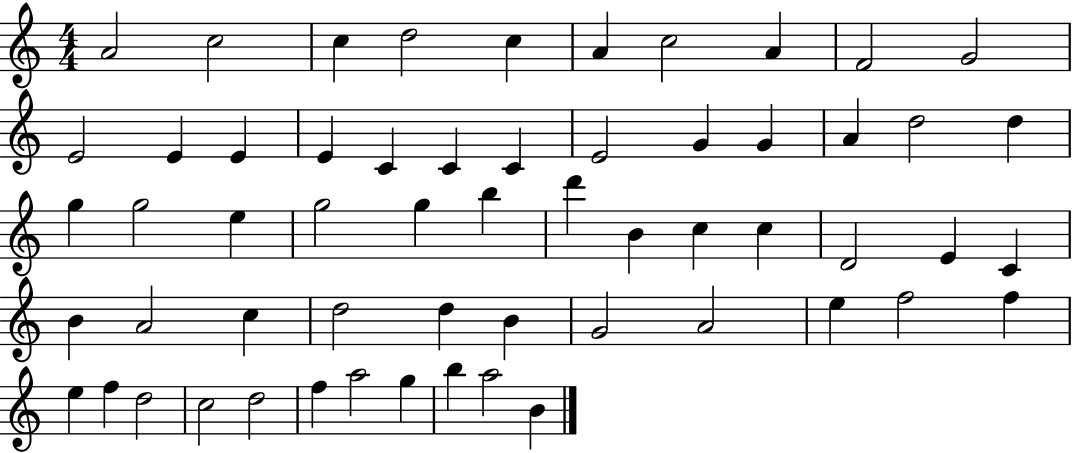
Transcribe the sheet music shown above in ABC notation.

X:1
T:
M:4/4
L:1/8
K:C
A4 c4 | c2 d4 c2 | A2 c4 A2 | F4 G4 |
E4 E2 E2 | E2 C2 C2 C2 | E4 G2 G2 | A2 d4 d2 |
g2 g4 e2 | g4 g2 b2 | d'2 B2 c2 c2 | D4 E2 C2 |
B2 A4 c2 | d4 d2 B2 | G4 A4 | e2 f4 f2 |
e2 f2 d4 | c4 d4 | f2 a4 g2 | b2 a4 B2 |]